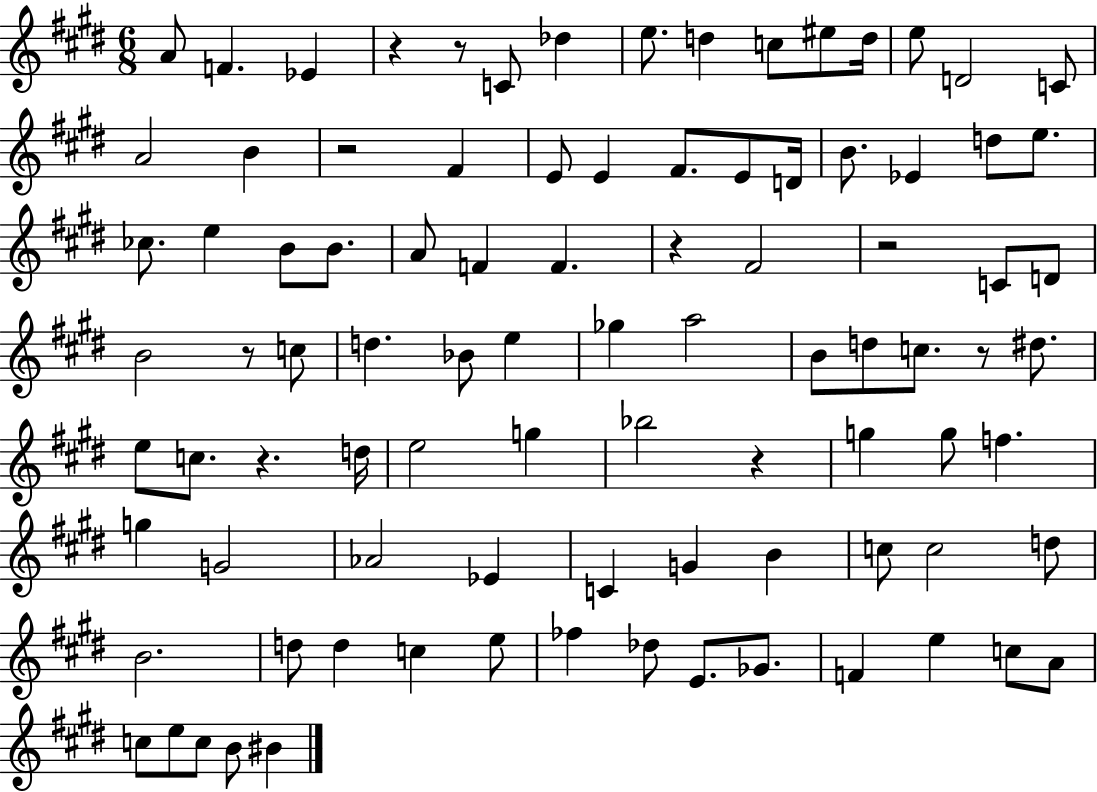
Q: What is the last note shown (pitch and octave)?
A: B#4